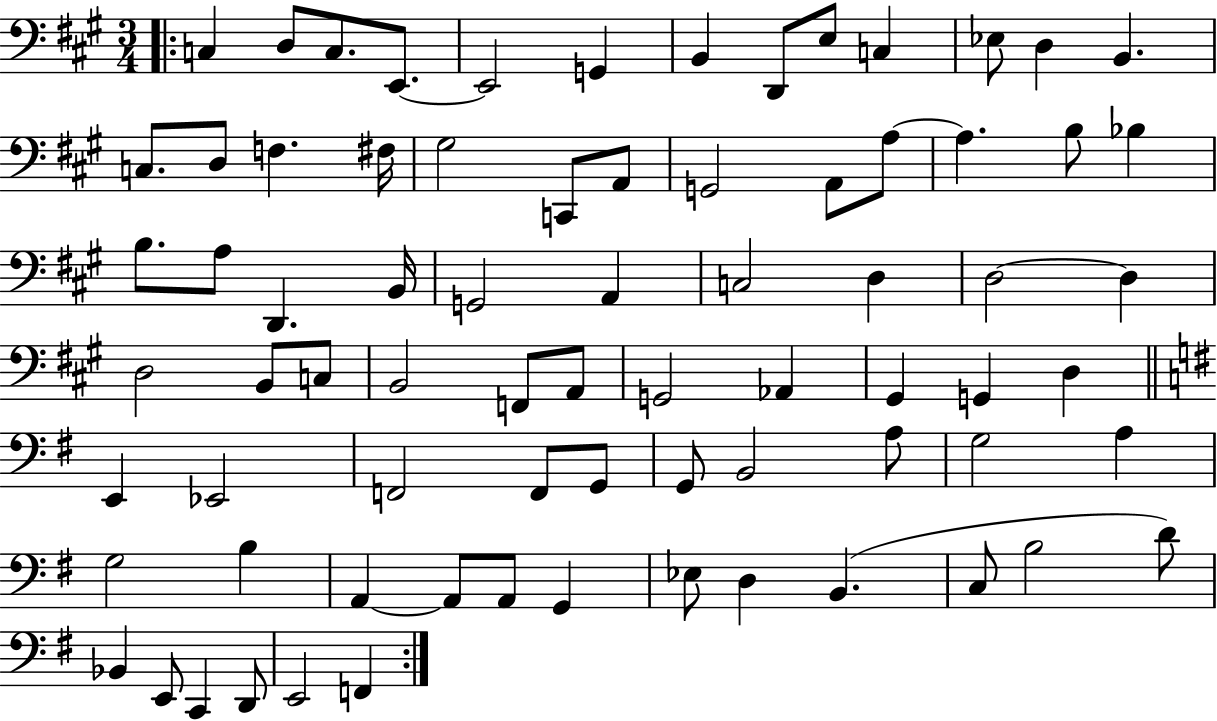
{
  \clef bass
  \numericTimeSignature
  \time 3/4
  \key a \major
  \repeat volta 2 { \bar ".|:" c4 d8 c8. e,8.~ | e,2 g,4 | b,4 d,8 e8 c4 | ees8 d4 b,4. | \break c8. d8 f4. fis16 | gis2 c,8 a,8 | g,2 a,8 a8~ | a4. b8 bes4 | \break b8. a8 d,4. b,16 | g,2 a,4 | c2 d4 | d2~ d4 | \break d2 b,8 c8 | b,2 f,8 a,8 | g,2 aes,4 | gis,4 g,4 d4 | \break \bar "||" \break \key e \minor e,4 ees,2 | f,2 f,8 g,8 | g,8 b,2 a8 | g2 a4 | \break g2 b4 | a,4~ a,8 a,8 g,4 | ees8 d4 b,4.( | c8 b2 d'8) | \break bes,4 e,8 c,4 d,8 | e,2 f,4 | }
}